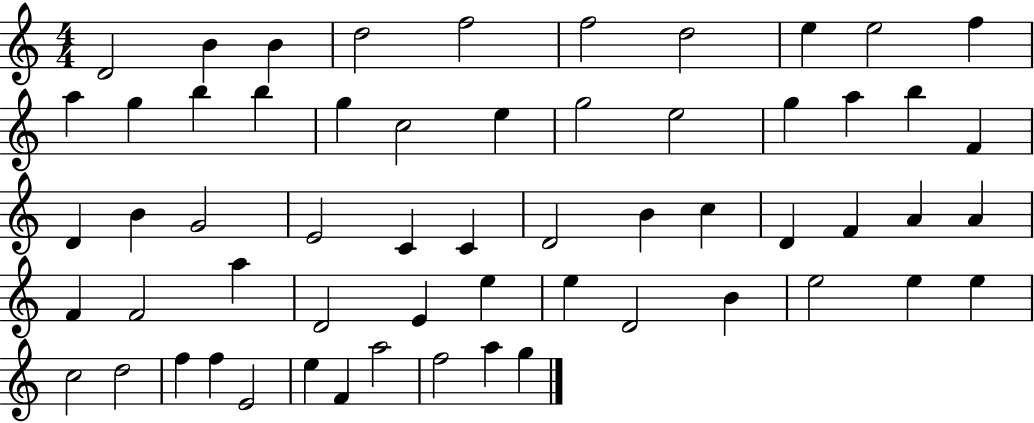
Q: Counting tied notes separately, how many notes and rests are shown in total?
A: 59